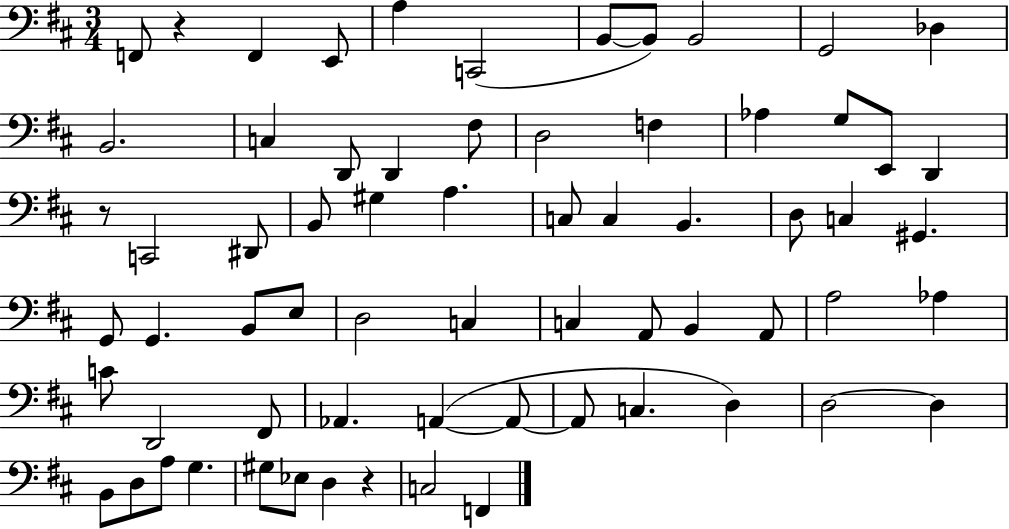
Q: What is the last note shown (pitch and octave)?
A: F2